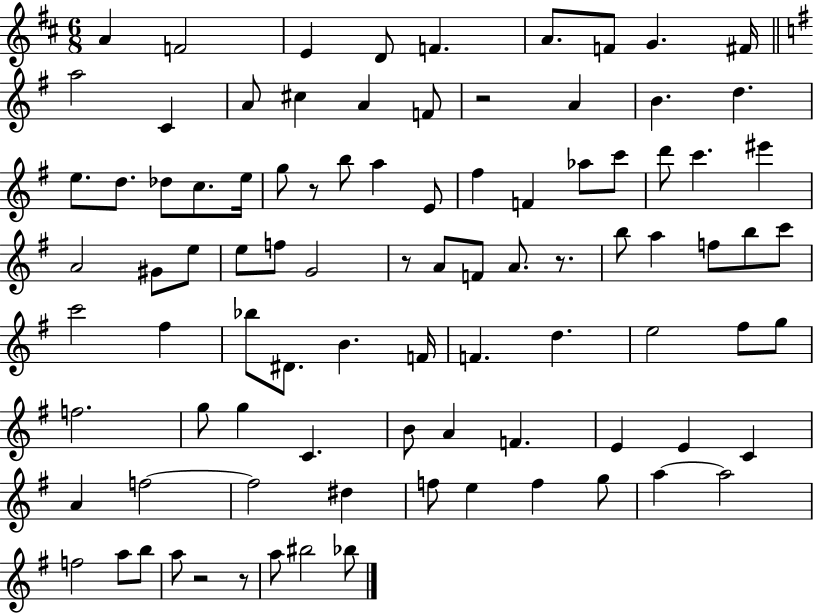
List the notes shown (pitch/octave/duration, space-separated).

A4/q F4/h E4/q D4/e F4/q. A4/e. F4/e G4/q. F#4/s A5/h C4/q A4/e C#5/q A4/q F4/e R/h A4/q B4/q. D5/q. E5/e. D5/e. Db5/e C5/e. E5/s G5/e R/e B5/e A5/q E4/e F#5/q F4/q Ab5/e C6/e D6/e C6/q. E#6/q A4/h G#4/e E5/e E5/e F5/e G4/h R/e A4/e F4/e A4/e. R/e. B5/e A5/q F5/e B5/e C6/e C6/h F#5/q Bb5/e D#4/e. B4/q. F4/s F4/q. D5/q. E5/h F#5/e G5/e F5/h. G5/e G5/q C4/q. B4/e A4/q F4/q. E4/q E4/q C4/q A4/q F5/h F5/h D#5/q F5/e E5/q F5/q G5/e A5/q A5/h F5/h A5/e B5/e A5/e R/h R/e A5/e B#5/h Bb5/e